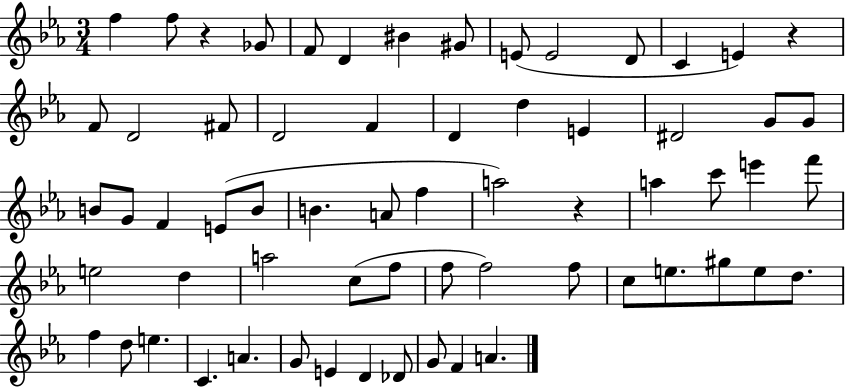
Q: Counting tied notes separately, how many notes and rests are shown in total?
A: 64